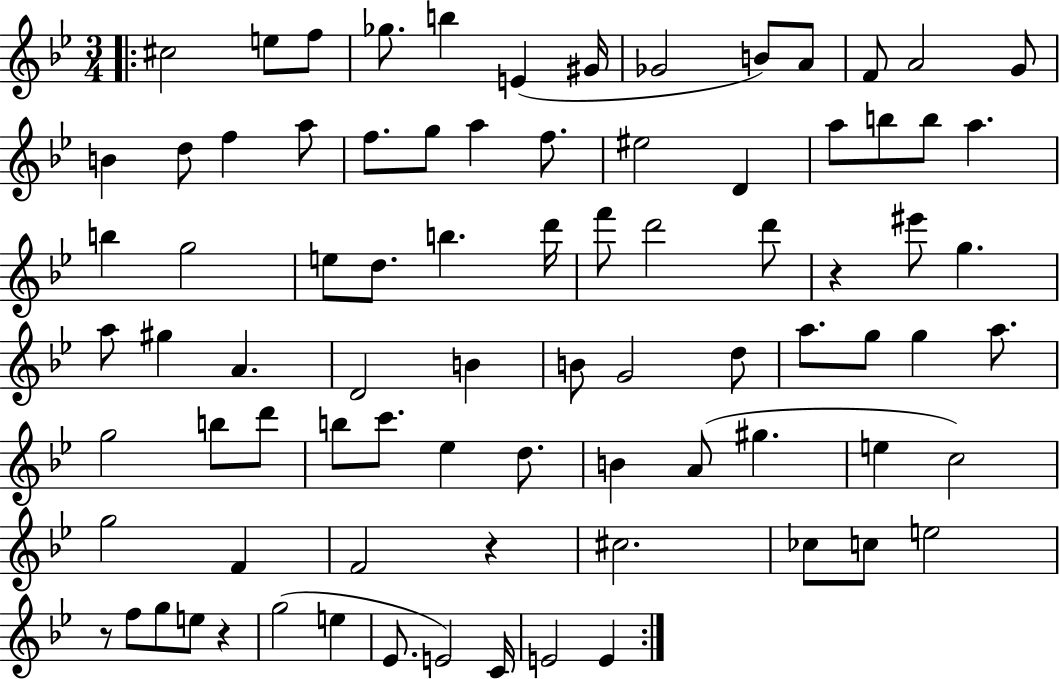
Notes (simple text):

C#5/h E5/e F5/e Gb5/e. B5/q E4/q G#4/s Gb4/h B4/e A4/e F4/e A4/h G4/e B4/q D5/e F5/q A5/e F5/e. G5/e A5/q F5/e. E#5/h D4/q A5/e B5/e B5/e A5/q. B5/q G5/h E5/e D5/e. B5/q. D6/s F6/e D6/h D6/e R/q E#6/e G5/q. A5/e G#5/q A4/q. D4/h B4/q B4/e G4/h D5/e A5/e. G5/e G5/q A5/e. G5/h B5/e D6/e B5/e C6/e. Eb5/q D5/e. B4/q A4/e G#5/q. E5/q C5/h G5/h F4/q F4/h R/q C#5/h. Cb5/e C5/e E5/h R/e F5/e G5/e E5/e R/q G5/h E5/q Eb4/e. E4/h C4/s E4/h E4/q